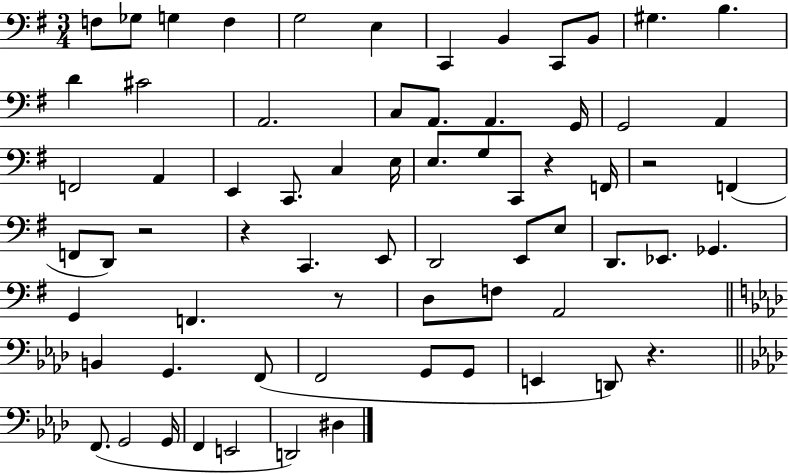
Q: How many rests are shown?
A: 6